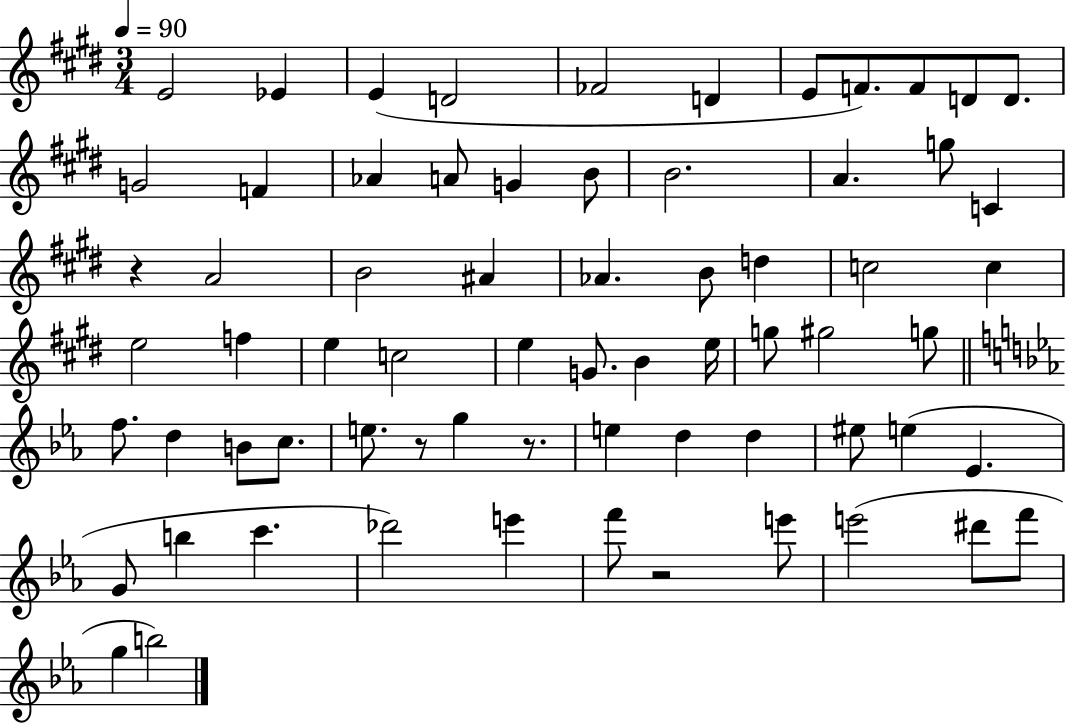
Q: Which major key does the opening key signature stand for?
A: E major